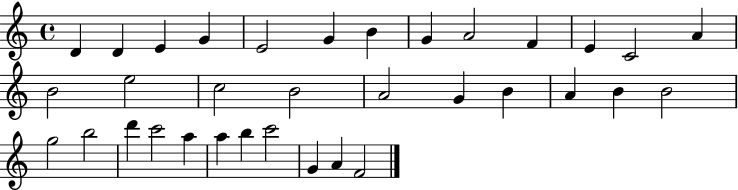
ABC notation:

X:1
T:
M:C
L:1/8
K:C
D2 D2 E2 G2 | E4 G2 B2 | G2 A4 F2 | E2 C4 A2 |
B4 e4 | c4 B4 | A4 G2 B2 | A2 B2 B4 |
g4 b4 | d'2 c'4 a2 | a2 b2 c'4 | G2 A2 F4 |]